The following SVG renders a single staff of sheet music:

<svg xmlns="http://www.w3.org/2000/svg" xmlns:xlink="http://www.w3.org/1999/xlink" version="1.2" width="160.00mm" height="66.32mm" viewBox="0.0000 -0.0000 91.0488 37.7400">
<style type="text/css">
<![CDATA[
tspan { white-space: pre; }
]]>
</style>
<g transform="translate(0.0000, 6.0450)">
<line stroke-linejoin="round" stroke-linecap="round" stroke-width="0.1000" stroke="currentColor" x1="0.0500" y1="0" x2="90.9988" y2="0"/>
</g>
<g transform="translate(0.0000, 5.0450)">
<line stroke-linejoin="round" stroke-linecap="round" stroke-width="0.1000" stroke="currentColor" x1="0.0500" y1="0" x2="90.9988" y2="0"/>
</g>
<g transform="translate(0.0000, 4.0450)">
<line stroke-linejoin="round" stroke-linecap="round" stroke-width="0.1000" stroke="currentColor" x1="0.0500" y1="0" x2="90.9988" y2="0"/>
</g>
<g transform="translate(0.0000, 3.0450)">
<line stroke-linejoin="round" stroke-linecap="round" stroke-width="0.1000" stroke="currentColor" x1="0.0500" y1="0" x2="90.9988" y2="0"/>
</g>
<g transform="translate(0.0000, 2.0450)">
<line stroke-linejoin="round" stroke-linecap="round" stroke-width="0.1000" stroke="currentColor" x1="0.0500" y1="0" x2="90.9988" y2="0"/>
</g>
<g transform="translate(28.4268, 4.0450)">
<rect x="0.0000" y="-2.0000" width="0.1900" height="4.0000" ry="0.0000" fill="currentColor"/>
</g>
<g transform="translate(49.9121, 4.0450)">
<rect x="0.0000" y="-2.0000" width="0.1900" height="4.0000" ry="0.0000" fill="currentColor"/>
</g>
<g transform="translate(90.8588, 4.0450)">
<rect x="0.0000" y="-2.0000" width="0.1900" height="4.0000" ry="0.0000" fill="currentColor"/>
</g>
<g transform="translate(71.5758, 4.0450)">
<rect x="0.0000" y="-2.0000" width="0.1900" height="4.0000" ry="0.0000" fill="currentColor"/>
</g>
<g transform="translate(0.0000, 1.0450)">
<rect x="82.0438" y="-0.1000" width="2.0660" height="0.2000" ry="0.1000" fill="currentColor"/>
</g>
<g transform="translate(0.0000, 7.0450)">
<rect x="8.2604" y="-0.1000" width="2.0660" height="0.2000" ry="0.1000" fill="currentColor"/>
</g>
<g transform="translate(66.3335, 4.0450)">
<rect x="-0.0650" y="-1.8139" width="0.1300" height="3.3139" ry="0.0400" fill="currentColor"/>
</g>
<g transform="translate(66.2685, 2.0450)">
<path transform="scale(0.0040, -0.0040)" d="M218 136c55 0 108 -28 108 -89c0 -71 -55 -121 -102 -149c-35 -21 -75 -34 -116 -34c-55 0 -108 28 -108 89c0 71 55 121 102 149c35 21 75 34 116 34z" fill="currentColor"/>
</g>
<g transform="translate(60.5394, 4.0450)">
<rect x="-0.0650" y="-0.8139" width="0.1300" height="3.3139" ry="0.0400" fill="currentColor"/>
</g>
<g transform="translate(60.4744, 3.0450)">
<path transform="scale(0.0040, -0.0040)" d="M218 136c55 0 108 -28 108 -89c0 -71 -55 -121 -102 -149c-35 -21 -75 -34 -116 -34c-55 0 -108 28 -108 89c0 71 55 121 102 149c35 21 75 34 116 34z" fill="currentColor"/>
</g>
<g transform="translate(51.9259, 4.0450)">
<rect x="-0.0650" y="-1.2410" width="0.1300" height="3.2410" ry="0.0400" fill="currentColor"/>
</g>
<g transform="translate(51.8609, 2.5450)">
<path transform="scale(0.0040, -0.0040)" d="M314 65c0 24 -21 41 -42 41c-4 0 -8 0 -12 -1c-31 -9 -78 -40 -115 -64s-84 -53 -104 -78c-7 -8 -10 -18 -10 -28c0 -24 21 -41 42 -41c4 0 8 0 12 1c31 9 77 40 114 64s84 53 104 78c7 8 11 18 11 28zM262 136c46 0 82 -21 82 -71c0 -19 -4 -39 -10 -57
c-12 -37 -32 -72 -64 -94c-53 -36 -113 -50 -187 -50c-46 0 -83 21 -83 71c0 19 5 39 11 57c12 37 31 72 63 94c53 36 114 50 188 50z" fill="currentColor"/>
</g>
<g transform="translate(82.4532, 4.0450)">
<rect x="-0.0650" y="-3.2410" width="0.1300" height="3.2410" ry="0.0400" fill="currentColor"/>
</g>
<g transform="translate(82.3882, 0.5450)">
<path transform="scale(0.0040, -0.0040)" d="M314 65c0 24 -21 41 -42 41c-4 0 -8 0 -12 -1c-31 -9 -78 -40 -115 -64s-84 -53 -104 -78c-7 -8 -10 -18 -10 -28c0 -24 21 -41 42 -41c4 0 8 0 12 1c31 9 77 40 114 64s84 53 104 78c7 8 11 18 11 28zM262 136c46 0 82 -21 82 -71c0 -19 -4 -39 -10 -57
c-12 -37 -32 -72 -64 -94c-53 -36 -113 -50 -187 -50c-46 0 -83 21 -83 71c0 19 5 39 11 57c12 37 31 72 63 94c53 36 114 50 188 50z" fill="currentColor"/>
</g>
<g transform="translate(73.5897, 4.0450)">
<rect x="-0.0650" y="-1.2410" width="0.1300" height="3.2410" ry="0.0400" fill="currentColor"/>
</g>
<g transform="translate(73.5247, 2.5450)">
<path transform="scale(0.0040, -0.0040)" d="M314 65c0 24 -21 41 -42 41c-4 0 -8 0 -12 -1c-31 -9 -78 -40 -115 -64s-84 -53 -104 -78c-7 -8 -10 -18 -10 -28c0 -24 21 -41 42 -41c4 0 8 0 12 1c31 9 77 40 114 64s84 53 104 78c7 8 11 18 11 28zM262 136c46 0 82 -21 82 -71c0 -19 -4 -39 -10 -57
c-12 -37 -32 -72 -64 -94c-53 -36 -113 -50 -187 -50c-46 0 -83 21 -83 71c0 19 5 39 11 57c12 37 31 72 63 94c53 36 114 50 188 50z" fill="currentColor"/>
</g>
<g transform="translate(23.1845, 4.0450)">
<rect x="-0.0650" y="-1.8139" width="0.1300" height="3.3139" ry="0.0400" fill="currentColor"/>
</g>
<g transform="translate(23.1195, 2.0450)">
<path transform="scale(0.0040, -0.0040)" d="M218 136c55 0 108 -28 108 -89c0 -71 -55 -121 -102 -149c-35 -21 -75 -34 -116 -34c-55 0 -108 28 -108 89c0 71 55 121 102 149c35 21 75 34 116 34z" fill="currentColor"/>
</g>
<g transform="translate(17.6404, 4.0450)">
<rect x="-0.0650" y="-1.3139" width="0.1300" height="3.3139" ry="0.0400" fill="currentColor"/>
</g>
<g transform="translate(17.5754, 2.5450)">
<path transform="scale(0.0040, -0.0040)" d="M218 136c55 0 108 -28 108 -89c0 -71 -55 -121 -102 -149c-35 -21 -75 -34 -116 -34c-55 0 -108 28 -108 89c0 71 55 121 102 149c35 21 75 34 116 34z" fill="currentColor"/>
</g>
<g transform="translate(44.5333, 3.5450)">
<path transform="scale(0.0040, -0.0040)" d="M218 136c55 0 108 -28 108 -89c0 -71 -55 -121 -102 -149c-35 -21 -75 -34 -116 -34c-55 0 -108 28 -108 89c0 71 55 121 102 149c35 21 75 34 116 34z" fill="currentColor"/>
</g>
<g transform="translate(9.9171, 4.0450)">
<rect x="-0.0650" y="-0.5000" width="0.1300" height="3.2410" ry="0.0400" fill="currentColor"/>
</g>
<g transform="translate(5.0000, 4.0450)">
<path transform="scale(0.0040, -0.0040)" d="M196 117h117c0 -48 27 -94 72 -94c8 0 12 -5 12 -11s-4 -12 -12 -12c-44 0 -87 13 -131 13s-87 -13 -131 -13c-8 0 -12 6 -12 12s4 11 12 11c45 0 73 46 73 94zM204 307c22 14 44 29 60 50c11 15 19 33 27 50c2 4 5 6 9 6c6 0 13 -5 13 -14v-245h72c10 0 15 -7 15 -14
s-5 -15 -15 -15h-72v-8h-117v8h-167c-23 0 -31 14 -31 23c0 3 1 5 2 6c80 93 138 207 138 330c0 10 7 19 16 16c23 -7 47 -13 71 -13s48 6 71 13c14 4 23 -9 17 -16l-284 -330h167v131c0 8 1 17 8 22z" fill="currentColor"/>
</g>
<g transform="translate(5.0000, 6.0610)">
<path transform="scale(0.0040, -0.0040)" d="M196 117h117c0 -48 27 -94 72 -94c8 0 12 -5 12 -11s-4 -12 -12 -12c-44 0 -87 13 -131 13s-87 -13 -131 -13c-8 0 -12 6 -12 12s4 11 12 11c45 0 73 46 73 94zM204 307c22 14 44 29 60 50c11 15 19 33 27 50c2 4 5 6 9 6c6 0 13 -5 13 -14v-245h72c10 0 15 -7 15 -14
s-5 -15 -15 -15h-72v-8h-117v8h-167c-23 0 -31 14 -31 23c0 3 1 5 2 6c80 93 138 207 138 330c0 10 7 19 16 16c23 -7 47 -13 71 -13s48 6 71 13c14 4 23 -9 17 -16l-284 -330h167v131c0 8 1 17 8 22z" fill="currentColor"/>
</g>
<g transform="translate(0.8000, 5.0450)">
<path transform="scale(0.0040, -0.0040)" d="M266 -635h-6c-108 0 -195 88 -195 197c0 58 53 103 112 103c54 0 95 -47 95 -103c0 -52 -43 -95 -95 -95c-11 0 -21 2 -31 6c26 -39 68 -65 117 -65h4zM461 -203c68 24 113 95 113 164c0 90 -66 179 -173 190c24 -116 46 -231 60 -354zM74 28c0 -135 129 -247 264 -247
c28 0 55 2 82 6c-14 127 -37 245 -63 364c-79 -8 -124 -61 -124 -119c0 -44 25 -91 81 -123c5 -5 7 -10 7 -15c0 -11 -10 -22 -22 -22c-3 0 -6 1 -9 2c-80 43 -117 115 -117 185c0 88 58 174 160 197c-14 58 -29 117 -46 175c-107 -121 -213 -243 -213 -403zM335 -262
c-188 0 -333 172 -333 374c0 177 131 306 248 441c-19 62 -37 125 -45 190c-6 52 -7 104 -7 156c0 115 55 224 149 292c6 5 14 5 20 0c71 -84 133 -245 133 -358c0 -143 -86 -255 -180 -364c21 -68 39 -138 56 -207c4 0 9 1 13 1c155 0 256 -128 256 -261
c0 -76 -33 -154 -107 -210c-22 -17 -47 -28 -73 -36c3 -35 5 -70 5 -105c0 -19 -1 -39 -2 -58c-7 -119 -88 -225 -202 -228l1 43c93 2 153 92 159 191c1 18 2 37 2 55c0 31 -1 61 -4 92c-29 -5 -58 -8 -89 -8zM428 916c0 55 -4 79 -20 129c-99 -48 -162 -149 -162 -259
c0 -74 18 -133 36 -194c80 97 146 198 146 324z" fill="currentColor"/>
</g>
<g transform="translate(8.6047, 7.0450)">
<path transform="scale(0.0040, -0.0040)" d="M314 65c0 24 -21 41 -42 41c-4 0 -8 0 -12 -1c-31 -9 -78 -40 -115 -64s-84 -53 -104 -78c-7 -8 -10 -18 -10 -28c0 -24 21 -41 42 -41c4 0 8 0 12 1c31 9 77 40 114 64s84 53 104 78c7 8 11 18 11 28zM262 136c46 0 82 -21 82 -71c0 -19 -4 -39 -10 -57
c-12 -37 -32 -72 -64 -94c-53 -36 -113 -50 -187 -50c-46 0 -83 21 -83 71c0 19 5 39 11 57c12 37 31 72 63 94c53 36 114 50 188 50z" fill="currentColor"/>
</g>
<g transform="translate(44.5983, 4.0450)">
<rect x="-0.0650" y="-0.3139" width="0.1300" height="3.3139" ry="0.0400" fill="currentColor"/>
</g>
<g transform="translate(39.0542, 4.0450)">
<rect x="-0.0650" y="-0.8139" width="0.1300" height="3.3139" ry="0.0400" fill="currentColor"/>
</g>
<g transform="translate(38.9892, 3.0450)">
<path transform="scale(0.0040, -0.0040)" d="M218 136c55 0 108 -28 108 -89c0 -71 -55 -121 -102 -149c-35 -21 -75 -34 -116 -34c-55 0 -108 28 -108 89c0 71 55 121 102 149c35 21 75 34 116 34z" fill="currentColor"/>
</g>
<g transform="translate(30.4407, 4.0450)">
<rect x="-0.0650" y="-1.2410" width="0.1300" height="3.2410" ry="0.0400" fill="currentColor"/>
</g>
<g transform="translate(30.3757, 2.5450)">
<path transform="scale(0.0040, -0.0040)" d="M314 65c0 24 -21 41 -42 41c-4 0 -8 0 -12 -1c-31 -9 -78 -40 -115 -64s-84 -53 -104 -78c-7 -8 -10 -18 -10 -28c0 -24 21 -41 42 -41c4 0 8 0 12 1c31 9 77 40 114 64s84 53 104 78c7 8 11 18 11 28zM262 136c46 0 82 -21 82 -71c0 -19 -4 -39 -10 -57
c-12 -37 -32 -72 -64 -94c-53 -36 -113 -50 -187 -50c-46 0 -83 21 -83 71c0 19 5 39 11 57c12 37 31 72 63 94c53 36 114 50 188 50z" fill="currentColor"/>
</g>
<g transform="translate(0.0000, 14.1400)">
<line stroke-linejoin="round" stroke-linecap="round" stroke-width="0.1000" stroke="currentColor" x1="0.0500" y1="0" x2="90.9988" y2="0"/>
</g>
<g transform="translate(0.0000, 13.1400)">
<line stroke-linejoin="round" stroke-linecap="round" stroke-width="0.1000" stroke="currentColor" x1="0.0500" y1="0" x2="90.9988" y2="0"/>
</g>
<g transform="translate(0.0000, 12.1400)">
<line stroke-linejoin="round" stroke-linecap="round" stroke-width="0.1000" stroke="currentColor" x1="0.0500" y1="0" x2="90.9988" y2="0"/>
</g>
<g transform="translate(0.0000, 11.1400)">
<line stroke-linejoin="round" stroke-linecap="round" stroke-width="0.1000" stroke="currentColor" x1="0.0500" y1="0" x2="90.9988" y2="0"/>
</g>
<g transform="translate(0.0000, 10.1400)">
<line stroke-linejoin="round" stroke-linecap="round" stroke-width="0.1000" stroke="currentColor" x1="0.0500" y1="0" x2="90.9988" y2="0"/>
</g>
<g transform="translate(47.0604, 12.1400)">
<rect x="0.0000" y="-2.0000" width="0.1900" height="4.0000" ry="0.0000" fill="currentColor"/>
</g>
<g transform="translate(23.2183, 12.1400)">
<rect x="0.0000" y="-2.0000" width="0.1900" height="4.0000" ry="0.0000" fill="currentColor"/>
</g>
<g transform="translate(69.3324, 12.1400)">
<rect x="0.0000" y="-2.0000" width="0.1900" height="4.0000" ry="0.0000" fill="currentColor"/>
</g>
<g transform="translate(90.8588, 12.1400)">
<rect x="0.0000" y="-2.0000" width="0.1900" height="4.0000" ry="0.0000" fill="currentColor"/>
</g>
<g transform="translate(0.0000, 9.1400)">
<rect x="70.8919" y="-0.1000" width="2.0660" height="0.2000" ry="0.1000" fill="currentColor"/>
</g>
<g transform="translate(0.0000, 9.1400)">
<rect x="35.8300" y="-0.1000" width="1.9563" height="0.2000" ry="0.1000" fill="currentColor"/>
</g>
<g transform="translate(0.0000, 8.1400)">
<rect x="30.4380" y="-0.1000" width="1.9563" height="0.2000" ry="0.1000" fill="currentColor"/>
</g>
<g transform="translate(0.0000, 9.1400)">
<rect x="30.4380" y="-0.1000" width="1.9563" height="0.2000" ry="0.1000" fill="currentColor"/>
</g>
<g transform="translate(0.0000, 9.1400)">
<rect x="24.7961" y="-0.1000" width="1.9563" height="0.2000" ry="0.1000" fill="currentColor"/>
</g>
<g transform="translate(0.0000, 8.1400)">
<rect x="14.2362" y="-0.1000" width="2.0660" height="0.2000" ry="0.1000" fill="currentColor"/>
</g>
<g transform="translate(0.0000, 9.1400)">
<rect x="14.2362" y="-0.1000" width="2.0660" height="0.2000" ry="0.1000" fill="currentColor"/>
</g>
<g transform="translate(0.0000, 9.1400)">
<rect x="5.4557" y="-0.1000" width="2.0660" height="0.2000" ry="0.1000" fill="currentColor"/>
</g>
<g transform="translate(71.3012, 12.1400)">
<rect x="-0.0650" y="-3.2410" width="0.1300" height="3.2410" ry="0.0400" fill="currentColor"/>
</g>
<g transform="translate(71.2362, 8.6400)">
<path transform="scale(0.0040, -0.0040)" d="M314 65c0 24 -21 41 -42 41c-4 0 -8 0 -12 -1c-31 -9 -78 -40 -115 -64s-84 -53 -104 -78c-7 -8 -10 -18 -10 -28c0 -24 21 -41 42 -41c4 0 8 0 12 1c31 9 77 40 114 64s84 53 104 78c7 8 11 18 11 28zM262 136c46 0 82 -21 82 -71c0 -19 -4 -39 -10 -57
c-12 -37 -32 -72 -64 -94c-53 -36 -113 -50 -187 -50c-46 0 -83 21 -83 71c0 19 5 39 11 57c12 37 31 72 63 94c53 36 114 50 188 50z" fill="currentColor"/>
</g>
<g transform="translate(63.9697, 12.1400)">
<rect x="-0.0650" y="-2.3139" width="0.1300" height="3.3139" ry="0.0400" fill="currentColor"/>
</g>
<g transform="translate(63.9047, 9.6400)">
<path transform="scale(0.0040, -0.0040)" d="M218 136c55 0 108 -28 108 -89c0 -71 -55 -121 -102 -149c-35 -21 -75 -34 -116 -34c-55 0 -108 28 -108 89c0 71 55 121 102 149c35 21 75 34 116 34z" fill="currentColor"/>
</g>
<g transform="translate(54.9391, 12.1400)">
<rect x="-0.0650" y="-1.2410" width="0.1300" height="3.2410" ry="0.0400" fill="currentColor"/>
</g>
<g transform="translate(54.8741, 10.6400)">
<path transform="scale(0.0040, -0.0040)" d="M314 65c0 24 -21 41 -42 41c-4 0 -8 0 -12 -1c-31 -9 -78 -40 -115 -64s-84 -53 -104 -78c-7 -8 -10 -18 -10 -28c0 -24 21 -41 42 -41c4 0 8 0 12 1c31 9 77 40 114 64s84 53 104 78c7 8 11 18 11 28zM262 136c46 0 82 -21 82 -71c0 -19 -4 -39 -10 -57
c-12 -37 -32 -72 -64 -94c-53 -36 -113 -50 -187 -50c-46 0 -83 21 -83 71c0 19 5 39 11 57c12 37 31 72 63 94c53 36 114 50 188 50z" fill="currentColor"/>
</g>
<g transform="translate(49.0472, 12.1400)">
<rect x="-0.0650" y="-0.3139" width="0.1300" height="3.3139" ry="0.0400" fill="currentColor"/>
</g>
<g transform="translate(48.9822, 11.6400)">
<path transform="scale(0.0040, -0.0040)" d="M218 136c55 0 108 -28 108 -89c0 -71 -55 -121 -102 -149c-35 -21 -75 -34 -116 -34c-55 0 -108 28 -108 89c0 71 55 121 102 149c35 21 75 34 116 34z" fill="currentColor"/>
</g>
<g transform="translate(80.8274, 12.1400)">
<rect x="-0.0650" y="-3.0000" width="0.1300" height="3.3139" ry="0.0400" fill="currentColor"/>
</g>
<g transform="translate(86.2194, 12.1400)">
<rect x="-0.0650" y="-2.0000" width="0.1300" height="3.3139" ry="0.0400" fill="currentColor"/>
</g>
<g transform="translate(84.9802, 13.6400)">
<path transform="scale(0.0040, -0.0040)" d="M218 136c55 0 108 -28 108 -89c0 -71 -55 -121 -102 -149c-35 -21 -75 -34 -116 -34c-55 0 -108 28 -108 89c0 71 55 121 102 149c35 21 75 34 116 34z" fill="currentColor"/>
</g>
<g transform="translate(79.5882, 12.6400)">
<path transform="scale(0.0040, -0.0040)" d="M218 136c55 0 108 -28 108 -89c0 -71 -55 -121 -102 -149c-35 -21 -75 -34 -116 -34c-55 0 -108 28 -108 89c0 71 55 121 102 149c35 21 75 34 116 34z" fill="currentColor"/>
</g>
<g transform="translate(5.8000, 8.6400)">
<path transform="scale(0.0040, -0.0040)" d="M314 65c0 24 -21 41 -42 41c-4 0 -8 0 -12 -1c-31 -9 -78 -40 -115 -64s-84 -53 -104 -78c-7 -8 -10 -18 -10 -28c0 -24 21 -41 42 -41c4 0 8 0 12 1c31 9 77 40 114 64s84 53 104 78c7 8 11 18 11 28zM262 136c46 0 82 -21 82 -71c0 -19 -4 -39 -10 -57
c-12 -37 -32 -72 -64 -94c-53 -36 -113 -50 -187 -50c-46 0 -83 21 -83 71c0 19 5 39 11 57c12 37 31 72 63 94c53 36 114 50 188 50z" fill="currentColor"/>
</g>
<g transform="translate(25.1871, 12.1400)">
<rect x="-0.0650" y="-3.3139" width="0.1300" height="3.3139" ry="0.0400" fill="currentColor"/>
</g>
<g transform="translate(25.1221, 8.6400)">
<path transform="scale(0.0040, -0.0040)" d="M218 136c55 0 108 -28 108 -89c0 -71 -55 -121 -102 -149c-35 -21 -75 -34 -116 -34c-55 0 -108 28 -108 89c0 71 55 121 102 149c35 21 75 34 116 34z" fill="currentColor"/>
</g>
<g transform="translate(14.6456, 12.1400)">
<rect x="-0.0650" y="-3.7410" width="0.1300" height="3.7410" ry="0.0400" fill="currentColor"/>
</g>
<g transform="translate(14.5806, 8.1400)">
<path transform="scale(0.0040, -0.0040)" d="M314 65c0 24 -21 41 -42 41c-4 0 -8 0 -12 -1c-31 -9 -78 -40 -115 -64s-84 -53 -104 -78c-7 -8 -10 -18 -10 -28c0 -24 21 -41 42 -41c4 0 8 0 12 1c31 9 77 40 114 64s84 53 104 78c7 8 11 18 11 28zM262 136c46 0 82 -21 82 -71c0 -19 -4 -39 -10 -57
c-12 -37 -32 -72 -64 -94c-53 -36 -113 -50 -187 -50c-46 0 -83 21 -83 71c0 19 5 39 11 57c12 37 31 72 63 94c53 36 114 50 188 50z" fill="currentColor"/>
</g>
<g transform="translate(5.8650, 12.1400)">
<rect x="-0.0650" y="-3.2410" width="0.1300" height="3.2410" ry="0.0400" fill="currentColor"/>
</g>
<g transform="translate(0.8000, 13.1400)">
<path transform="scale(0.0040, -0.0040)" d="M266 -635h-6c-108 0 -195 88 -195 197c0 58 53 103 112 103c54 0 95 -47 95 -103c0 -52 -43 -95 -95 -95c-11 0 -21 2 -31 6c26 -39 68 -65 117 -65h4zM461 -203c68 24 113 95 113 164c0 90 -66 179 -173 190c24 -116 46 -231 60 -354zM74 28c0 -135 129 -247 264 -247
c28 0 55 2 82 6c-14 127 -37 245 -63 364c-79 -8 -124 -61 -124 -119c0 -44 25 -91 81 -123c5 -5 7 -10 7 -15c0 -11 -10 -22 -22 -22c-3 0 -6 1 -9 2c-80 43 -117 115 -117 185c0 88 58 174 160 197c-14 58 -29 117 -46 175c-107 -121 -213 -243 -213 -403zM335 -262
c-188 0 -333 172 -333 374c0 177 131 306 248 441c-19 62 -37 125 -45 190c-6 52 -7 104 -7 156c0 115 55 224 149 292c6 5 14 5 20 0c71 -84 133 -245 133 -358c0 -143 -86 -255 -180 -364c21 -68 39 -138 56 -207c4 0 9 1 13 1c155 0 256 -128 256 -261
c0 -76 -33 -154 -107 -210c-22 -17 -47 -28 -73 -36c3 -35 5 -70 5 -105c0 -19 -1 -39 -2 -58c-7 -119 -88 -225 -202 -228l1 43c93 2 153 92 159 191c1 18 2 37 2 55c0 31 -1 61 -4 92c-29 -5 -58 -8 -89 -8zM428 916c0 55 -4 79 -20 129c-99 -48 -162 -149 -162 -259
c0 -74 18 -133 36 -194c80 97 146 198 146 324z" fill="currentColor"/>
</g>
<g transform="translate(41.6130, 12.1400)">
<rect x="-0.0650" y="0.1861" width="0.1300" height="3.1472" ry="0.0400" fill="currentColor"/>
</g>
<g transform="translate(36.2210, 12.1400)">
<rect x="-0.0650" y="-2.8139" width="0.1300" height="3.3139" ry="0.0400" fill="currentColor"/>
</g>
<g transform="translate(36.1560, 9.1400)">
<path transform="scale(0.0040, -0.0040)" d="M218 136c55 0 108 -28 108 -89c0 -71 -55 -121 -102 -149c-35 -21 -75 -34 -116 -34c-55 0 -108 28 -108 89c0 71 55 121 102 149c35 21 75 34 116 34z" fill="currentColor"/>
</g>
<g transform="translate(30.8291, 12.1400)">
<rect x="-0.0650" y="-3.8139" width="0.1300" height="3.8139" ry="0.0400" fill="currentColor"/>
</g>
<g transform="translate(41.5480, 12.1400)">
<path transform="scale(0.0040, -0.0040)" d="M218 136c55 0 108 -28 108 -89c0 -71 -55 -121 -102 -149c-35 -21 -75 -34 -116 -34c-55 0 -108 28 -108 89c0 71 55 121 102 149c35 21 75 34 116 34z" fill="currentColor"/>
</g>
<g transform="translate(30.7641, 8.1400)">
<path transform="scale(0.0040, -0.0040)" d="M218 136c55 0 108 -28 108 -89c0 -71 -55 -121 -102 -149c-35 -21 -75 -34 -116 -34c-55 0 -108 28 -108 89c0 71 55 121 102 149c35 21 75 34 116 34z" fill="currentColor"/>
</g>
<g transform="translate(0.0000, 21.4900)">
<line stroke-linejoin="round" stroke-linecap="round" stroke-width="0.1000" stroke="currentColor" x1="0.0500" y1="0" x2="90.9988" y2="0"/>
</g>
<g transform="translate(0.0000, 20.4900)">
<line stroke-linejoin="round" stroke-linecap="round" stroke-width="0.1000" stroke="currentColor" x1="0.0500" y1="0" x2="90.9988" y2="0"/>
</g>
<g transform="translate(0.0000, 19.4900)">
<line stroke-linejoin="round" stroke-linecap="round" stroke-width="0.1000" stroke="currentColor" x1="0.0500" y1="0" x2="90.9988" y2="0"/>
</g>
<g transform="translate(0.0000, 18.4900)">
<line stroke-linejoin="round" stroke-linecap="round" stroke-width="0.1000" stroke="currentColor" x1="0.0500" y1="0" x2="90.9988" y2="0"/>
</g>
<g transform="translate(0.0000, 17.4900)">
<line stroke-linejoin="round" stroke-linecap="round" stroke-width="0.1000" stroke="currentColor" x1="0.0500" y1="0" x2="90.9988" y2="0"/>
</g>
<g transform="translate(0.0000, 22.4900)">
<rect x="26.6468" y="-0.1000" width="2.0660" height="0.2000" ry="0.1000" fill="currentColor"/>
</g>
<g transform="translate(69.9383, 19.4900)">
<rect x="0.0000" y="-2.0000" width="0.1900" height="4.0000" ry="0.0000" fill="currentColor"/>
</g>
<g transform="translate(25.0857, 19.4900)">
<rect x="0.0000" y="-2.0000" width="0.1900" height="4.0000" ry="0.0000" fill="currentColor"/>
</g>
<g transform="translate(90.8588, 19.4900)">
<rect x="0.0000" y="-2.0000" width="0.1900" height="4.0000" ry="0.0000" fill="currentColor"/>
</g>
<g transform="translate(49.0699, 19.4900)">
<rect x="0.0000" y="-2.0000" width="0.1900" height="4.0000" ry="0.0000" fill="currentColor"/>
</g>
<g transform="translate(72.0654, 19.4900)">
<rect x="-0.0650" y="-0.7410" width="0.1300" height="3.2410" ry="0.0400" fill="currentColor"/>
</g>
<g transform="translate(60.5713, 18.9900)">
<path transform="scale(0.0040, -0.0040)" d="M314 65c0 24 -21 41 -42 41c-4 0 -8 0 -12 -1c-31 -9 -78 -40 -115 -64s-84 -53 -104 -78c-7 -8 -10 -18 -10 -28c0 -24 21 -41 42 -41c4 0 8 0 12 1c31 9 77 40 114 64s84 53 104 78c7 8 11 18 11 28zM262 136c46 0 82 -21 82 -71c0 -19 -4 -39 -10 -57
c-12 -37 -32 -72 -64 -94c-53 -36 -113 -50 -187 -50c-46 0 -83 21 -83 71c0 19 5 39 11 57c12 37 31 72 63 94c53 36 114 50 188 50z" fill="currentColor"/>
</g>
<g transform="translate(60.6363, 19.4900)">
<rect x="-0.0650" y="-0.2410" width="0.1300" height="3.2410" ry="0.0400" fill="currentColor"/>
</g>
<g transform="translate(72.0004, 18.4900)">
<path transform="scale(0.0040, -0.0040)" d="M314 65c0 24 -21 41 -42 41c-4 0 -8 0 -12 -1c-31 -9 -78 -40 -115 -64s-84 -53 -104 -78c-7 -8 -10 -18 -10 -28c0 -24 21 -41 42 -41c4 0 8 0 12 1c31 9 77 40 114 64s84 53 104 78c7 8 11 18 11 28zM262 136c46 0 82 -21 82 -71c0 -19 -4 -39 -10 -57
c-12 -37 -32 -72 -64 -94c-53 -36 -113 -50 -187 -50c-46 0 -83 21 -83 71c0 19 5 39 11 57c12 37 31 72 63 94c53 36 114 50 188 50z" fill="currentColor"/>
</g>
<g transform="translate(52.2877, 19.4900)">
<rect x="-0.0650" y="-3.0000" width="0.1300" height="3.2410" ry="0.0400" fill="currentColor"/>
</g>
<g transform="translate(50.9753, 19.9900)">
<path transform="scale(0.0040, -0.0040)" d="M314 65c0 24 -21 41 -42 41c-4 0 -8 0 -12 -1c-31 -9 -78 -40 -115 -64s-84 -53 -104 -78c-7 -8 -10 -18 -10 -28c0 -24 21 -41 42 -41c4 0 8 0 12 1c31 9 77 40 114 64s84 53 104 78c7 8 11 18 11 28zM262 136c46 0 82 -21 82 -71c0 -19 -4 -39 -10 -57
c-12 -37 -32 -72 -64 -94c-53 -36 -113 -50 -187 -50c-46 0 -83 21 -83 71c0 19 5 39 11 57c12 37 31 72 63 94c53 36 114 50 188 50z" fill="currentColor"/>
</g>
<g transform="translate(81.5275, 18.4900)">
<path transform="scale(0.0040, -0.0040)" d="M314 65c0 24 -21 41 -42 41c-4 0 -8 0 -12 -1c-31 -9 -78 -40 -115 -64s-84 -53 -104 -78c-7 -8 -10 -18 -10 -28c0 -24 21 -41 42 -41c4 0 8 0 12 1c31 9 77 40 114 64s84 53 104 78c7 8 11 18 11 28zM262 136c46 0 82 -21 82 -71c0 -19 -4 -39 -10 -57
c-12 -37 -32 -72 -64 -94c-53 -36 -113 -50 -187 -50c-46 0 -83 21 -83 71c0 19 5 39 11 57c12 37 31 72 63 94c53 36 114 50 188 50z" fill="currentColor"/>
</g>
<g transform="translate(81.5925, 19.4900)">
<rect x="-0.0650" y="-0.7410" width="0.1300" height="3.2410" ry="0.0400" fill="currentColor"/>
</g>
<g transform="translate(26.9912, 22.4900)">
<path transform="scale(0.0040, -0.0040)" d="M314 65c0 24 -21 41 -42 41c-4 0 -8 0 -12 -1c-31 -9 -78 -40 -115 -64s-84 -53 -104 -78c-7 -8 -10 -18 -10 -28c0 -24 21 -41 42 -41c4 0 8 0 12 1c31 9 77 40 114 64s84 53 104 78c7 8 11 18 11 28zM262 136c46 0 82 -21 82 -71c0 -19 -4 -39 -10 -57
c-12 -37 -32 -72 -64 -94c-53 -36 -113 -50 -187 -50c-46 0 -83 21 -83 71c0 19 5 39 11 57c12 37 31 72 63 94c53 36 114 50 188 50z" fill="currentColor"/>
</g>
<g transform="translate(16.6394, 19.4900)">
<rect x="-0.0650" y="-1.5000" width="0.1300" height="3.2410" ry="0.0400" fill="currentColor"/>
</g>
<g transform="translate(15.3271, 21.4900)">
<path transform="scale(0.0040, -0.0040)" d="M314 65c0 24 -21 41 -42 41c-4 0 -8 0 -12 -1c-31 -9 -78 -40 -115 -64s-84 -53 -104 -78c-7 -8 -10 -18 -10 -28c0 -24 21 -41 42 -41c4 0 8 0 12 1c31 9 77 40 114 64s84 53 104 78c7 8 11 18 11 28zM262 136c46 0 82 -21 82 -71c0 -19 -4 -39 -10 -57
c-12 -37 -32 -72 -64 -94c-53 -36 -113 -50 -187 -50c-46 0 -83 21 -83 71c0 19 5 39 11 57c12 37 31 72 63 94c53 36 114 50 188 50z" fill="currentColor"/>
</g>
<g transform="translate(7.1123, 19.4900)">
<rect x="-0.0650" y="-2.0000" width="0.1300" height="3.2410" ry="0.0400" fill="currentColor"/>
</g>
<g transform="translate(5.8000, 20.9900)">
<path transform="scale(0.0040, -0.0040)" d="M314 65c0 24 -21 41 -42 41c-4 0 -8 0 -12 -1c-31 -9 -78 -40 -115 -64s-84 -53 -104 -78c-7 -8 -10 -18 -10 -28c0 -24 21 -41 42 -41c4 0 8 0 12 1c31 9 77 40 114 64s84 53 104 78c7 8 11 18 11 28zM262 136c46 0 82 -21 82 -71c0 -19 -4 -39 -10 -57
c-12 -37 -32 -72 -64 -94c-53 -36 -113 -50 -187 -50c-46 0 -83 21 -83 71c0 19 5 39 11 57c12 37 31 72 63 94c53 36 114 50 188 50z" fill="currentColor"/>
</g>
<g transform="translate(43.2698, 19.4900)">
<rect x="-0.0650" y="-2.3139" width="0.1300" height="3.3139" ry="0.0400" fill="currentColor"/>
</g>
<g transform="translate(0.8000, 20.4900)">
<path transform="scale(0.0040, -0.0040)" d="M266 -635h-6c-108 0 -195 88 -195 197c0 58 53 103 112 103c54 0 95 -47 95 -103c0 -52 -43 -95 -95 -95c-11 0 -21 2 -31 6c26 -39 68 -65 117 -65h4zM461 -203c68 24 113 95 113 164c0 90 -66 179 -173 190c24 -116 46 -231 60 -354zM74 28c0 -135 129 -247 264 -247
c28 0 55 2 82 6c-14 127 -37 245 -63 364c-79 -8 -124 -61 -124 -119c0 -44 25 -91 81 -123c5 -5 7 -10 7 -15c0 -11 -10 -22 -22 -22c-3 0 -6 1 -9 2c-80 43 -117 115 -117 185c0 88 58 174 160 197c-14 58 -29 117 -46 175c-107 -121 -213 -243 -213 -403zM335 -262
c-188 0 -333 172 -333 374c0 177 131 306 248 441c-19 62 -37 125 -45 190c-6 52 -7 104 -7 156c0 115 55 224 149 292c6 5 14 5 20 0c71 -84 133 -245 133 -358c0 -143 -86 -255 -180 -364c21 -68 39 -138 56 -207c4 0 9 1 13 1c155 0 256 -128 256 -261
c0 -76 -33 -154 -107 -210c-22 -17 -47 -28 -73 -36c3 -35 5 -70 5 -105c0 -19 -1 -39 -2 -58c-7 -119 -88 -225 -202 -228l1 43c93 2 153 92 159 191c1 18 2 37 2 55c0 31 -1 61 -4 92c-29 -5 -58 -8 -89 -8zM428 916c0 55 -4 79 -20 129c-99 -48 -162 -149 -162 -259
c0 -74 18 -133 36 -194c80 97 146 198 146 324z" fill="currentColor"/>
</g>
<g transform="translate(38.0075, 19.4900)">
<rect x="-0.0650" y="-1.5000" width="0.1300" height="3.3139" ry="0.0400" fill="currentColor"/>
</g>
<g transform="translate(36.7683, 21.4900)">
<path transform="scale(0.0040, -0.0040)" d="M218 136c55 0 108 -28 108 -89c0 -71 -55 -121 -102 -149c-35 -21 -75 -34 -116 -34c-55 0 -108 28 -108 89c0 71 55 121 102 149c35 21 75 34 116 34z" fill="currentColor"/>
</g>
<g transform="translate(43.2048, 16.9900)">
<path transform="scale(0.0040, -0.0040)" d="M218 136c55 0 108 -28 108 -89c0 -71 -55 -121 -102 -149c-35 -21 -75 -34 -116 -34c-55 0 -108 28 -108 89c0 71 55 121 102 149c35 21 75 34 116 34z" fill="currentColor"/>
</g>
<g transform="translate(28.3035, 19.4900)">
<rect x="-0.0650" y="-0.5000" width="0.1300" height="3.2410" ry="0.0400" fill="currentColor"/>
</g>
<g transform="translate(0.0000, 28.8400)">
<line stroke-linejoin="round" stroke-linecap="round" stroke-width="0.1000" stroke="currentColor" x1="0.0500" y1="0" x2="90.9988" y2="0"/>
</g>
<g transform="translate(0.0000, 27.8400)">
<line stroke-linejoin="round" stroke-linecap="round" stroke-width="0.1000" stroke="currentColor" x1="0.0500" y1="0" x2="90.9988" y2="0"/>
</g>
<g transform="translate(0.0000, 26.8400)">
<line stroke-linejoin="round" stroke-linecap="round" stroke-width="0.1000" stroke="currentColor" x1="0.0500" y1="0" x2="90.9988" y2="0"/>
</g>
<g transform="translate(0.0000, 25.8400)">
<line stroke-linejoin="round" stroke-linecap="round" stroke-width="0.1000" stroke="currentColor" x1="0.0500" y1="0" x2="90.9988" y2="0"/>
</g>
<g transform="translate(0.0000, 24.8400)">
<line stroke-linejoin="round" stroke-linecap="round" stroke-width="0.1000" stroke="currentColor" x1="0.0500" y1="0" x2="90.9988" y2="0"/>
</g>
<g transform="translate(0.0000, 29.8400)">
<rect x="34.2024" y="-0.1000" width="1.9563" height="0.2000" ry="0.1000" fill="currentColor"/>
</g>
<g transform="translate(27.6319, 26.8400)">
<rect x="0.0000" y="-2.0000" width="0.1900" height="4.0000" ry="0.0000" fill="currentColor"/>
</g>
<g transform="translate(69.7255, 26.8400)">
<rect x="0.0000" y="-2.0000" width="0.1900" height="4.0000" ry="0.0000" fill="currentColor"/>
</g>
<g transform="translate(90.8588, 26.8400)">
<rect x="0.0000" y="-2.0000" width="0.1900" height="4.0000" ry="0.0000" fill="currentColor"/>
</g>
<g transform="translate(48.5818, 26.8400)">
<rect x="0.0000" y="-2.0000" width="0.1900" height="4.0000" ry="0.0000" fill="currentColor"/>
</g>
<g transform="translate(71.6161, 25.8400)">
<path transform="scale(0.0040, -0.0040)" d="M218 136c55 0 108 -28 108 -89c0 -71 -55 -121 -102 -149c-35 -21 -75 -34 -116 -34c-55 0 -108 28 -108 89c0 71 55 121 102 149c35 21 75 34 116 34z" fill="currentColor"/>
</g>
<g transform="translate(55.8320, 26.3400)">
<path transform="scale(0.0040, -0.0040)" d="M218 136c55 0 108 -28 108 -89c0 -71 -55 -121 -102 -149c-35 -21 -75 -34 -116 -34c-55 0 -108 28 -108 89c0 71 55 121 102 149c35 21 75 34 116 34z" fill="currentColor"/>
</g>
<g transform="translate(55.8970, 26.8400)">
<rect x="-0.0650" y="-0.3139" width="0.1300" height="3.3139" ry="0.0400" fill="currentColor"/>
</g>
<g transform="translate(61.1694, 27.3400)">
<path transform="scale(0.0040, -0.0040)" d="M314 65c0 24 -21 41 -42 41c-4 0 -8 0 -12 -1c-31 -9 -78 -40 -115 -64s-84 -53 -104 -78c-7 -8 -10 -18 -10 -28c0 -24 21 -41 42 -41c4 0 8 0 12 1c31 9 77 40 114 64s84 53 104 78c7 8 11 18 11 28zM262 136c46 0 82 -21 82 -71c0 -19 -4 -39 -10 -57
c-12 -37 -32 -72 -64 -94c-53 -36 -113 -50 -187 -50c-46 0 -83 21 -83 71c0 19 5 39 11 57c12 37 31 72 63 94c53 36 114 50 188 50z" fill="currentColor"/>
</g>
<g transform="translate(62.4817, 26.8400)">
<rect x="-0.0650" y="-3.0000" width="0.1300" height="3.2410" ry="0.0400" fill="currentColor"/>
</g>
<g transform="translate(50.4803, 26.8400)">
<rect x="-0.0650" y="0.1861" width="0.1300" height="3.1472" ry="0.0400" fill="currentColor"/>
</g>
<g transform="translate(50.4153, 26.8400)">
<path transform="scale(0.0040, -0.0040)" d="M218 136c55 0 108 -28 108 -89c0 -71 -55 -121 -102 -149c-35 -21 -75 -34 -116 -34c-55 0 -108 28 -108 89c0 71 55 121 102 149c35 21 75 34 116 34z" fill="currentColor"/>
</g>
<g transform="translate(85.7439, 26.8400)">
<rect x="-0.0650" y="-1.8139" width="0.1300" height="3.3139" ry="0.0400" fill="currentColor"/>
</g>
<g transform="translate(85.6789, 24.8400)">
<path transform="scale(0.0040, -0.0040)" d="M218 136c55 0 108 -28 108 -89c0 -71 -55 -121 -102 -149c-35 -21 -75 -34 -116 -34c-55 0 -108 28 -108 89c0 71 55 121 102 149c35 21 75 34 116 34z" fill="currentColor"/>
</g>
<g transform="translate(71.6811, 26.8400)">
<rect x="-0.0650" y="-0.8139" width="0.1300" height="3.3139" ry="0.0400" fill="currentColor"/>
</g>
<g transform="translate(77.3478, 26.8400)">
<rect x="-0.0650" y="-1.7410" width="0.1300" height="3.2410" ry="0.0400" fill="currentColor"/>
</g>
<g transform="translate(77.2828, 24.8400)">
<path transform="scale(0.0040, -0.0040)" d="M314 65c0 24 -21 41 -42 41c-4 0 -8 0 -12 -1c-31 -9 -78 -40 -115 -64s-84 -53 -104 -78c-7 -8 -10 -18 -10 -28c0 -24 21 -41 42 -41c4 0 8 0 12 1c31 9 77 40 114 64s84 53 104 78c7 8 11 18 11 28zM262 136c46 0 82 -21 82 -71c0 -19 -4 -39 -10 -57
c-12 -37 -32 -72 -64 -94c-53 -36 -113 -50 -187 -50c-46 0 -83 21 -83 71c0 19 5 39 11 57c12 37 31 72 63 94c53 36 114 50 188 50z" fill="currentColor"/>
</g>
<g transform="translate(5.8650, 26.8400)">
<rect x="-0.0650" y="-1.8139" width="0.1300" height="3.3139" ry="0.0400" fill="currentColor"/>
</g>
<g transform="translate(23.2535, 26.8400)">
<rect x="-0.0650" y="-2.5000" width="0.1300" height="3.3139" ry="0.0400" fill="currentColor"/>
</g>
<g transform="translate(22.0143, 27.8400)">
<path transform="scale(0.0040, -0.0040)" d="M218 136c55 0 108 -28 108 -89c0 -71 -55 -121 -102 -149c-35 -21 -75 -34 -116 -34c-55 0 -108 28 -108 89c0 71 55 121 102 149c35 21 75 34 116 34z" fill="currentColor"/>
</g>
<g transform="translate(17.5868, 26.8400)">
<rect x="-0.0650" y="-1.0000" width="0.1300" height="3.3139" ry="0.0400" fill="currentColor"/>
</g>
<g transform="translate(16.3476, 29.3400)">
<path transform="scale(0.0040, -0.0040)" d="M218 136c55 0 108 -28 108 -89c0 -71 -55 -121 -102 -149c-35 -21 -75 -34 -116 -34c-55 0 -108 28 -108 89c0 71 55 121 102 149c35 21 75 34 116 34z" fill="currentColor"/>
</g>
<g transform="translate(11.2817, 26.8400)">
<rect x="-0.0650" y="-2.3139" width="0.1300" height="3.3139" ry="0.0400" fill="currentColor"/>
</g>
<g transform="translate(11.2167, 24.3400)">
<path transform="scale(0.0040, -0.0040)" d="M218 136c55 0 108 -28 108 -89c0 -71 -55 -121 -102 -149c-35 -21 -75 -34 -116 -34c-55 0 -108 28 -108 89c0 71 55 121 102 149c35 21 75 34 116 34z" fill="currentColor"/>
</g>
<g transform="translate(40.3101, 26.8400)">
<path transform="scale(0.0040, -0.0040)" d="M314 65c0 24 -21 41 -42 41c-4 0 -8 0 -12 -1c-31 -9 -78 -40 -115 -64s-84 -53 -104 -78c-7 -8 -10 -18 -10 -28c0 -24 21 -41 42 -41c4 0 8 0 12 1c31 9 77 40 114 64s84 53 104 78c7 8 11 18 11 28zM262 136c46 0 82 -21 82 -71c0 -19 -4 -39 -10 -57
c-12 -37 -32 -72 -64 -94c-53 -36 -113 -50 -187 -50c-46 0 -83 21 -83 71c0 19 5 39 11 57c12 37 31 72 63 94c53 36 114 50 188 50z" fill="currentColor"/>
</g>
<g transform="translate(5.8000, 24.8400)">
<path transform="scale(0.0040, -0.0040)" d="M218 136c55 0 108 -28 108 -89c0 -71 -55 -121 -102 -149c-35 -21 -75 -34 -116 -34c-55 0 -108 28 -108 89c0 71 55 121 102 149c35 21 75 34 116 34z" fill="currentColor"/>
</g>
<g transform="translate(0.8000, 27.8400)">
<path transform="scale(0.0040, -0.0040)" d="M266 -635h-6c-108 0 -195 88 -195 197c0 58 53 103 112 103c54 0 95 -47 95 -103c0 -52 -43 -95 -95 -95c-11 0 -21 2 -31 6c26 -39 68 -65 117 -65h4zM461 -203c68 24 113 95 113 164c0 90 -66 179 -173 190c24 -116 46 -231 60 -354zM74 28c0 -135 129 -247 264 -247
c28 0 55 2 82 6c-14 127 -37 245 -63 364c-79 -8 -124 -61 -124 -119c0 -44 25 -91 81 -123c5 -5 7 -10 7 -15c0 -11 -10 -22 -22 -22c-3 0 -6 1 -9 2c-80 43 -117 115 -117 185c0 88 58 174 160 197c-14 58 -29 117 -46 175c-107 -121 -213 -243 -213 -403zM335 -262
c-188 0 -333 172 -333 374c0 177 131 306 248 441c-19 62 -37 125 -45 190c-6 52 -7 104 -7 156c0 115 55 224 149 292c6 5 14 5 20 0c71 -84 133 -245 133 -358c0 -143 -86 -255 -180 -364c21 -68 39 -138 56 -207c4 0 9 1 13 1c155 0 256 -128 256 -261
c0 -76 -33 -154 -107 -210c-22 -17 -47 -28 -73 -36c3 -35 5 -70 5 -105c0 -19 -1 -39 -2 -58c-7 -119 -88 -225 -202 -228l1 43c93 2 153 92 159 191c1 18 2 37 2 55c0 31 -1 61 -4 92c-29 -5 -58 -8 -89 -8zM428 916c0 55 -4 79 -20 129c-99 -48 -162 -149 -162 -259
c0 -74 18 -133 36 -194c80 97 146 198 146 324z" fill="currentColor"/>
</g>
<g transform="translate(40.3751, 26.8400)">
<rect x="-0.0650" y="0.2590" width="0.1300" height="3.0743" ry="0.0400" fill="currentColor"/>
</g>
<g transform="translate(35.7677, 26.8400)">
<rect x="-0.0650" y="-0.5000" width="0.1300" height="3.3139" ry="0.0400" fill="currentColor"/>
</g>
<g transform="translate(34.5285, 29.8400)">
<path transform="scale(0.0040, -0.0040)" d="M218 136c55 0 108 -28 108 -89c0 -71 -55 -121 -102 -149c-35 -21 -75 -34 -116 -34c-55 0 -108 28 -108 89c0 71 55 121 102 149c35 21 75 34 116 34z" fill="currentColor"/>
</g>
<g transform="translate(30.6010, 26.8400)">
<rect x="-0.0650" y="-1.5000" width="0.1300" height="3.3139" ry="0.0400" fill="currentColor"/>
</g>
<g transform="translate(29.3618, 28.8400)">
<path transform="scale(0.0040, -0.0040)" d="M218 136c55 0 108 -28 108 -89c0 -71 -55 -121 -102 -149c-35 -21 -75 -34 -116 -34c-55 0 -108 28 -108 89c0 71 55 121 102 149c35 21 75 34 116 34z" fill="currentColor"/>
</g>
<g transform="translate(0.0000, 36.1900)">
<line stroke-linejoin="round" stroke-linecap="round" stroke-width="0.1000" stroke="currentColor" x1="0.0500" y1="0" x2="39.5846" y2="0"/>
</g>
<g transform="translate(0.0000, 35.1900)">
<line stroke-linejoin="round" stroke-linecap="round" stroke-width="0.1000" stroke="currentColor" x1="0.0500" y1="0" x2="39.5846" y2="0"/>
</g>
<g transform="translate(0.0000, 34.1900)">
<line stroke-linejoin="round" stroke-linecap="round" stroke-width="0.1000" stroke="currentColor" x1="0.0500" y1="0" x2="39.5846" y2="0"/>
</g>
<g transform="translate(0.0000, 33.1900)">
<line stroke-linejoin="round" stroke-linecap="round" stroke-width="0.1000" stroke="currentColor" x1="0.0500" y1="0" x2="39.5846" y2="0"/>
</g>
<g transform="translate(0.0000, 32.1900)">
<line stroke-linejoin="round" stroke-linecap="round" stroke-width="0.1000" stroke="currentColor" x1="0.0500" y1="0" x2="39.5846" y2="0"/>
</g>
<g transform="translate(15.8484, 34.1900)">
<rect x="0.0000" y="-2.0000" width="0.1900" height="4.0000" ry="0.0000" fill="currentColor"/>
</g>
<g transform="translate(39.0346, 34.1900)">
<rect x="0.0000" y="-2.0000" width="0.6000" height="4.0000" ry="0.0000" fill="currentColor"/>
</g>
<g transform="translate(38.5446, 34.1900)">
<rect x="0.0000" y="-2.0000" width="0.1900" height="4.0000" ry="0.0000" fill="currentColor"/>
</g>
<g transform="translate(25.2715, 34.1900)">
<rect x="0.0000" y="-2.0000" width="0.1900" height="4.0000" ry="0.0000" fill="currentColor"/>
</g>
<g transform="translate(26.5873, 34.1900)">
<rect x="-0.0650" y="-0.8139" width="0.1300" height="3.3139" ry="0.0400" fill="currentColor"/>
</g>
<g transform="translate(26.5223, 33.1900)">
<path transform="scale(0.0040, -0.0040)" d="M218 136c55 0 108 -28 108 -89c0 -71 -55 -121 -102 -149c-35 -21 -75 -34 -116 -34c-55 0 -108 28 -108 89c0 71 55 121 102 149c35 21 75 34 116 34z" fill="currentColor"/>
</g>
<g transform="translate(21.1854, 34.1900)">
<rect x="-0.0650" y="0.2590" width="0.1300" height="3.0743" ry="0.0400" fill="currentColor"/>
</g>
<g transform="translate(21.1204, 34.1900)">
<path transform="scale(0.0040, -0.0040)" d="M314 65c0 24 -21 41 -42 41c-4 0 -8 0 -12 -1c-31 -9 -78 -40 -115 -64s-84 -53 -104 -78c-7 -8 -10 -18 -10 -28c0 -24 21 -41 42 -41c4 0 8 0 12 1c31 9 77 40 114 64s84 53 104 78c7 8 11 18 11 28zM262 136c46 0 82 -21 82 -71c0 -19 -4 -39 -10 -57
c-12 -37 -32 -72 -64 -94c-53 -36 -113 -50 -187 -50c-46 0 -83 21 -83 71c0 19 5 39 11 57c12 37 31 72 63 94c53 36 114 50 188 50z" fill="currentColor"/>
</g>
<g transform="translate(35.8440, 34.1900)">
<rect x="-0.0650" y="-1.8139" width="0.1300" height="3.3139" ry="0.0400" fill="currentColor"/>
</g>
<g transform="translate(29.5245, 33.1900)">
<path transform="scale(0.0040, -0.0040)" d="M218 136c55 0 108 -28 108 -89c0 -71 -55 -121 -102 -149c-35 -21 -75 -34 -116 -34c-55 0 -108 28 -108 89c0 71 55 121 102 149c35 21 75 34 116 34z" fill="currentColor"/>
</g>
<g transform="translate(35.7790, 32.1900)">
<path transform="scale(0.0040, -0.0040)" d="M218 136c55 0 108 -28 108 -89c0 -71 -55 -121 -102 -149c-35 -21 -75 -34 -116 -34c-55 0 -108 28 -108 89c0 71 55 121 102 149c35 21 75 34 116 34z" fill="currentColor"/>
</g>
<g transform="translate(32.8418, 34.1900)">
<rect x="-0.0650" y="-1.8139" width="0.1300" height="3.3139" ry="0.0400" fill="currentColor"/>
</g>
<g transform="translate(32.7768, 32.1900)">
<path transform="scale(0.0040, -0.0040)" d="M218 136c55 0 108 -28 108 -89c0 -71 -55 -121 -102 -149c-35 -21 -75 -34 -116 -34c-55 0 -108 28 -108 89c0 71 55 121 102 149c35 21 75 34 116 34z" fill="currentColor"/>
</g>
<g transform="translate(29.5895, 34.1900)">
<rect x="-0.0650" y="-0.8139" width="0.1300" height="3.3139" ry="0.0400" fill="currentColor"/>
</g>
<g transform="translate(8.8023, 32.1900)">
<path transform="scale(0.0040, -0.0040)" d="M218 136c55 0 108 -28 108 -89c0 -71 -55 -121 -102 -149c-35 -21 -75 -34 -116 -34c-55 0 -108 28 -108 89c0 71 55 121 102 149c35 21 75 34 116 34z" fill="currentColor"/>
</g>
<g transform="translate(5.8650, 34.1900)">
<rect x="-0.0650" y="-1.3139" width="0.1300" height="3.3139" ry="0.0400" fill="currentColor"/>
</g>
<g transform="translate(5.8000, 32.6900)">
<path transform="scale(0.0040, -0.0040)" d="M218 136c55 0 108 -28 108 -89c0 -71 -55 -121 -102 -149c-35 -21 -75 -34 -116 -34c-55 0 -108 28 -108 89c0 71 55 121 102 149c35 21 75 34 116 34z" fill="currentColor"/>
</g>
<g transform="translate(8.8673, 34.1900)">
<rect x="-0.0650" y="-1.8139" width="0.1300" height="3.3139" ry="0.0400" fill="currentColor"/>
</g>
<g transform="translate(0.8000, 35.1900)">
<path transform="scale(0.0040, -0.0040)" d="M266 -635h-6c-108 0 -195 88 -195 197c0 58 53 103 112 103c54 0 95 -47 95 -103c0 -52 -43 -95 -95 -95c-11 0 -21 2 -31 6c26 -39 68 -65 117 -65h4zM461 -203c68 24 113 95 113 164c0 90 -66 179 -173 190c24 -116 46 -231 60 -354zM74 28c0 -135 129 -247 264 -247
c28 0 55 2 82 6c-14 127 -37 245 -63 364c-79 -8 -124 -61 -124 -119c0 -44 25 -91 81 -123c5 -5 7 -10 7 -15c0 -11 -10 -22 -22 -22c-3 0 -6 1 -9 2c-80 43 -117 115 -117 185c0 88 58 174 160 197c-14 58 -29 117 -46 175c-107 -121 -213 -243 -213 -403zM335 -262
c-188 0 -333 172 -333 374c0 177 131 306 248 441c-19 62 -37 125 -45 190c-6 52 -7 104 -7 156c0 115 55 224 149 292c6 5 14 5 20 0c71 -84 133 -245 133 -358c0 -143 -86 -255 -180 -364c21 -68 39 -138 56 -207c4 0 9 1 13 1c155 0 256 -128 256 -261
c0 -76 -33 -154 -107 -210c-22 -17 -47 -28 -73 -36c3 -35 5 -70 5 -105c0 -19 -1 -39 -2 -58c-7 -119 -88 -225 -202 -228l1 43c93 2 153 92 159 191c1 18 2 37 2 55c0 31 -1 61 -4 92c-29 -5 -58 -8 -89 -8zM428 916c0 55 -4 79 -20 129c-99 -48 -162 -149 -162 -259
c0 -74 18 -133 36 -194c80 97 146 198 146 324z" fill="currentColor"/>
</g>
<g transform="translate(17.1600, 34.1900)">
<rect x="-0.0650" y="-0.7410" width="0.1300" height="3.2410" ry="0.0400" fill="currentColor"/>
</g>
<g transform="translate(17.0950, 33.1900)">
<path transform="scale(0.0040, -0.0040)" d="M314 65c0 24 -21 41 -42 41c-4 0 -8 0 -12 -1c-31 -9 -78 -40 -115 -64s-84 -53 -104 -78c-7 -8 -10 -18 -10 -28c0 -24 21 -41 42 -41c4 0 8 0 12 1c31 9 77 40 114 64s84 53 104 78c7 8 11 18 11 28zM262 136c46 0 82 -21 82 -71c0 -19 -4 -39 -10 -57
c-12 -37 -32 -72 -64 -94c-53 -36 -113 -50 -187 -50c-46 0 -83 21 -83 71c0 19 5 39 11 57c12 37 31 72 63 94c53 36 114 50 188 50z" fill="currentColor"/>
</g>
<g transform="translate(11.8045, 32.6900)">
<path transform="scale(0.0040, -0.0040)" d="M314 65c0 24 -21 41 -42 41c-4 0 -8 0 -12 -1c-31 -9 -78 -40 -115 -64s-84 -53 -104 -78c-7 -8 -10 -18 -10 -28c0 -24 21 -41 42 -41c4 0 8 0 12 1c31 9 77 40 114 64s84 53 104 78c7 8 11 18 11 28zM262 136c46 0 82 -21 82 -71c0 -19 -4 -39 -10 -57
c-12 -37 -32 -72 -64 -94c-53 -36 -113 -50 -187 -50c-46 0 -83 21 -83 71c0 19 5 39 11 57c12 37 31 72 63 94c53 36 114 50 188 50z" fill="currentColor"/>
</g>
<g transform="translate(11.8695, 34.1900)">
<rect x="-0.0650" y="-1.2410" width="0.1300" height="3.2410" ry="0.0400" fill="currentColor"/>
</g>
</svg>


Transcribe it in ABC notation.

X:1
T:
M:4/4
L:1/8
K:C
C4 e2 f2 | e4 d2 c2 | e4 d2 f2 | e4 b4 |
b4 c'4 | b2 c'2 a2 B2 | c2 e4 g2 | b4 A2 F2 |
F4 E4 | C4 E2 g2 | A4 c4 | d4 d4 |
f2 g2 D2 G2 | E2 C2 B4 | B2 c2 A4 | d2 f4 f2 |
e2 f2 e4 | d4 B4 | d2 d2 f2 f2 |]